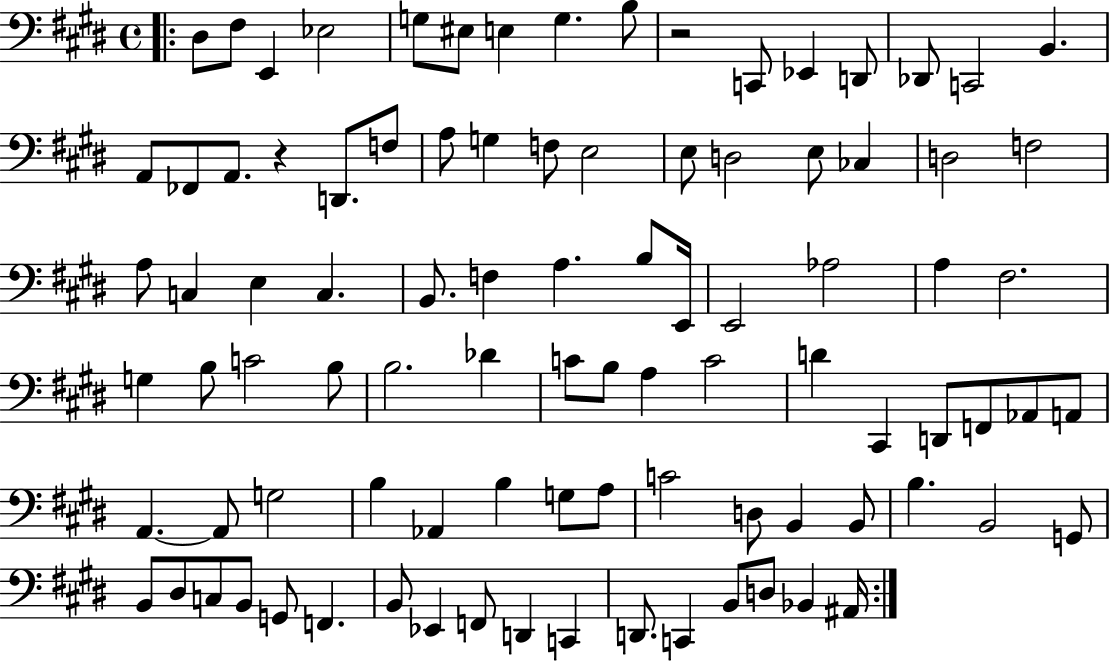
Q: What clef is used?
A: bass